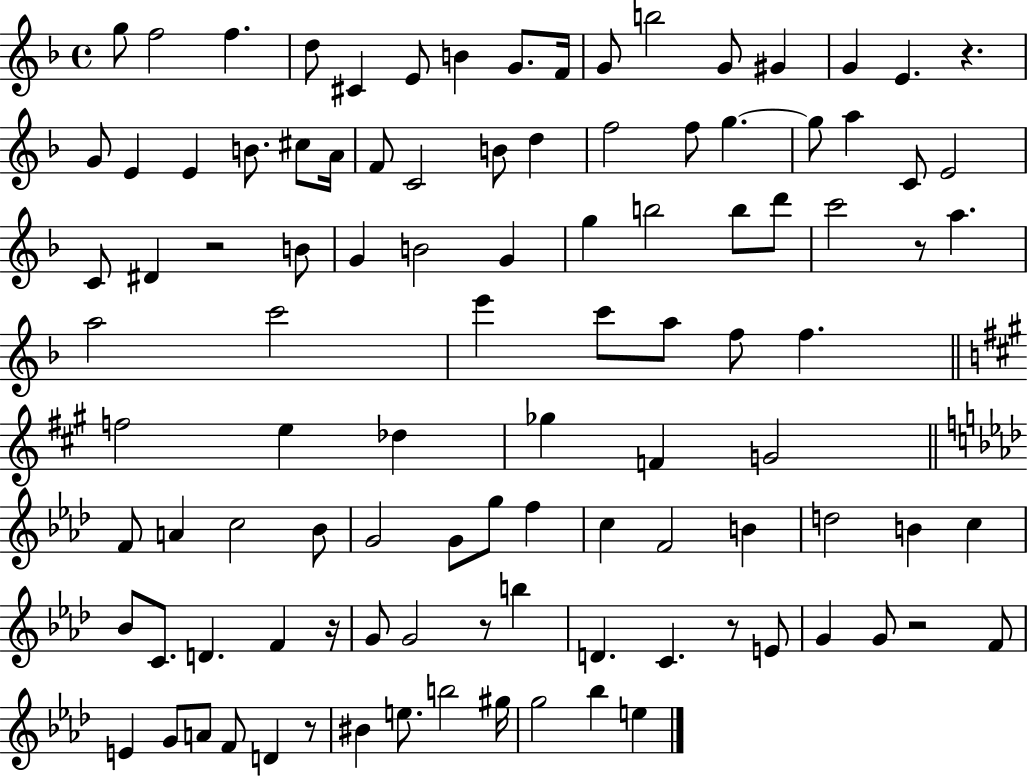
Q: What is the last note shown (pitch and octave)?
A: E5